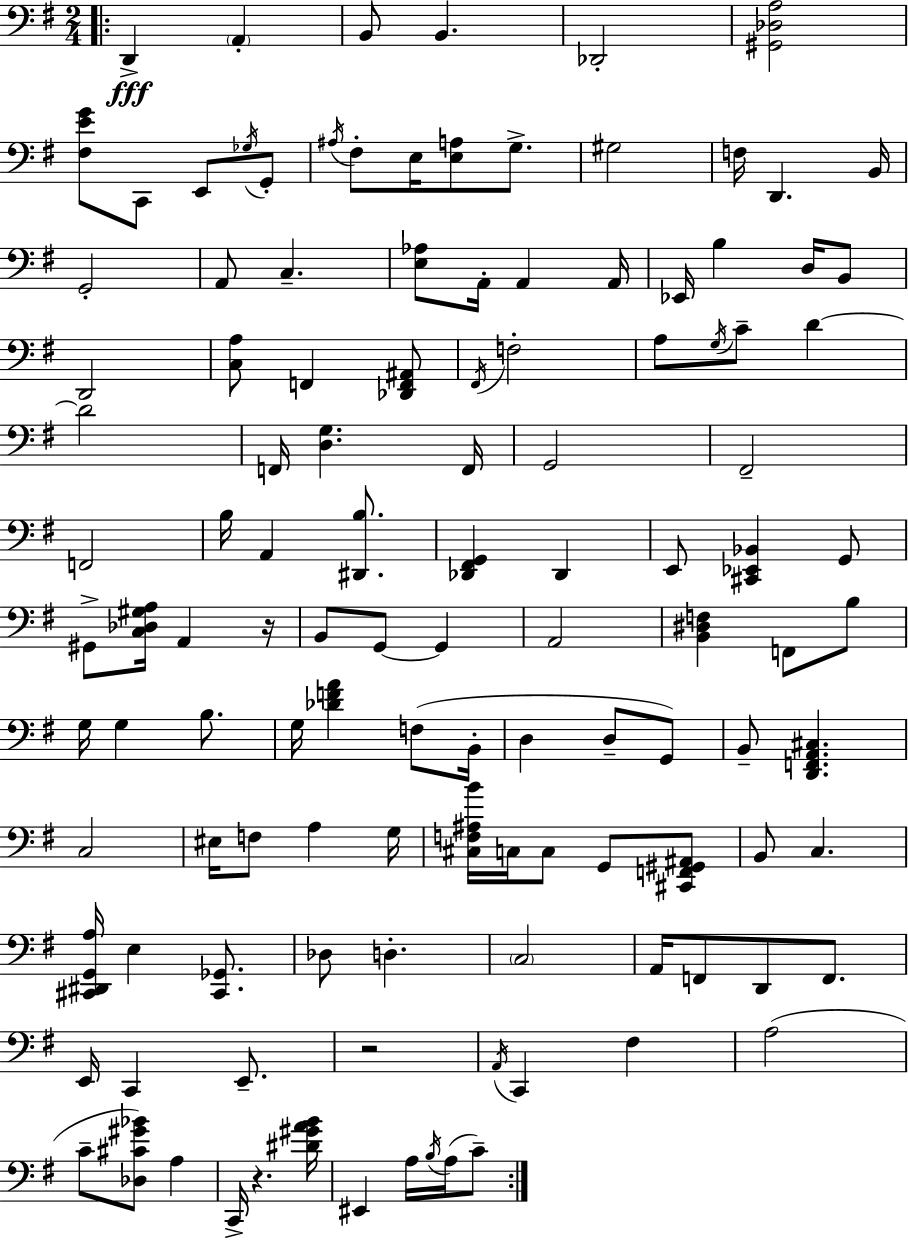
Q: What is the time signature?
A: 2/4